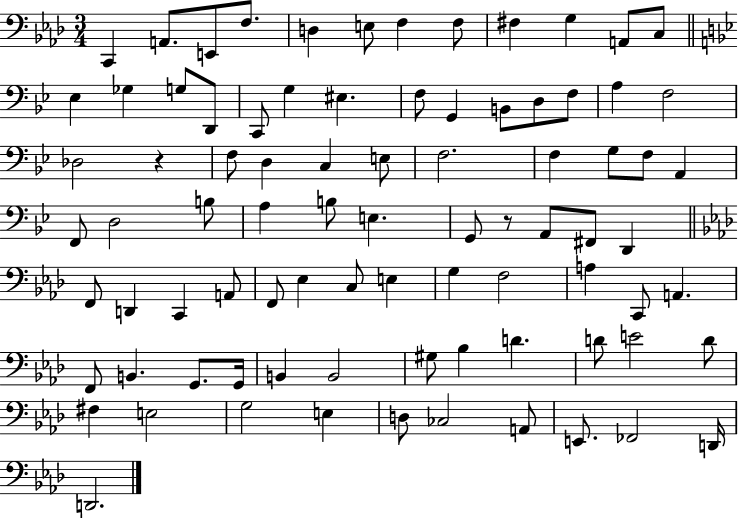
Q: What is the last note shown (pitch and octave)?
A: D2